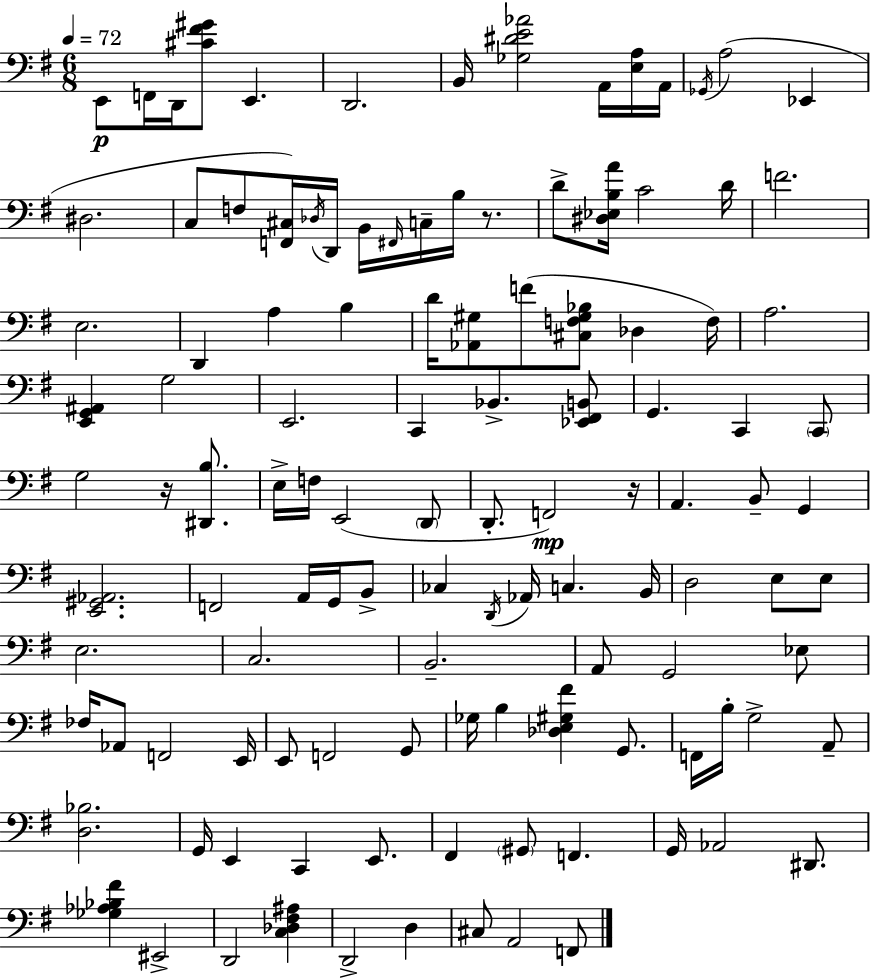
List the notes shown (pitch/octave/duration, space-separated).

E2/e F2/s D2/s [C#4,F#4,G#4]/e E2/q. D2/h. B2/s [Gb3,D#4,E4,Ab4]/h A2/s [E3,A3]/s A2/s {Gb2/s} A3/h Eb2/q D#3/h. C3/e F3/e [F2,C#3]/s {Db3/s} D2/s B2/s {F#2/s} C3/s B3/s R/e. D4/e [D#3,Eb3,B3,A4]/s C4/h D4/s F4/h. E3/h. D2/q A3/q B3/q D4/s [Ab2,G#3]/e F4/e [C#3,F3,G#3,Bb3]/e Db3/q F3/s A3/h. [E2,G2,A#2]/q G3/h E2/h. C2/q Bb2/q. [Eb2,F#2,B2]/e G2/q. C2/q C2/e G3/h R/s [D#2,B3]/e. E3/s F3/s E2/h D2/e D2/e. F2/h R/s A2/q. B2/e G2/q [E2,G#2,Ab2]/h. F2/h A2/s G2/s B2/e Cb3/q {D2/s} Ab2/s C3/q. B2/s D3/h E3/e E3/e E3/h. C3/h. B2/h. A2/e G2/h Eb3/e Fb3/s Ab2/e F2/h E2/s E2/e F2/h G2/e Gb3/s B3/q [Db3,E3,G#3,F#4]/q G2/e. F2/s B3/s G3/h A2/e [D3,Bb3]/h. G2/s E2/q C2/q E2/e. F#2/q G#2/e F2/q. G2/s Ab2/h D#2/e. [Gb3,Ab3,Bb3,F#4]/q E#2/h D2/h [C3,Db3,F#3,A#3]/q D2/h D3/q C#3/e A2/h F2/e